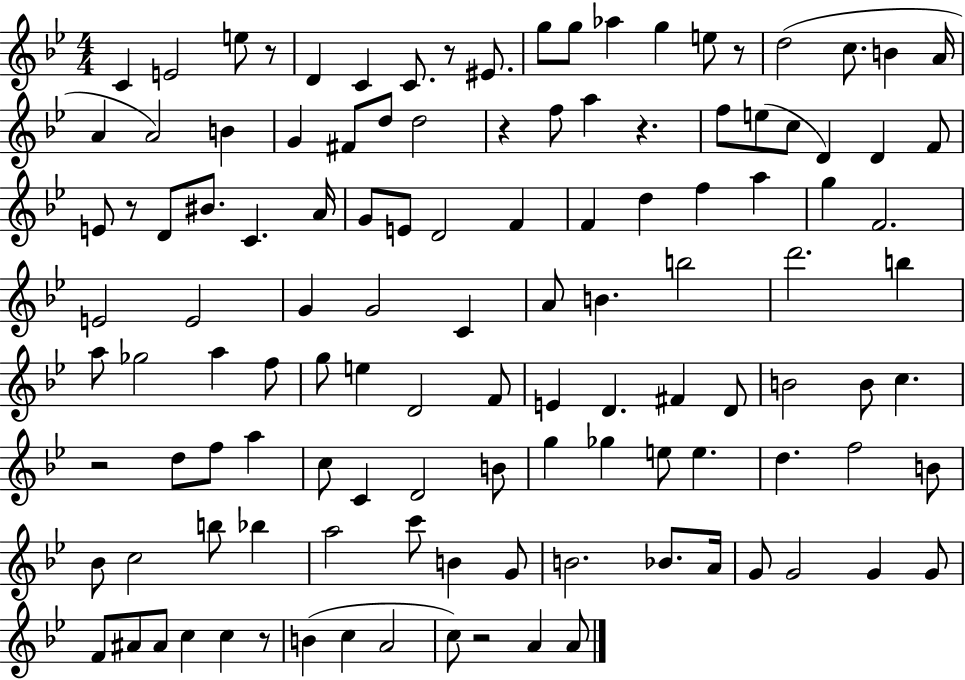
{
  \clef treble
  \numericTimeSignature
  \time 4/4
  \key bes \major
  c'4 e'2 e''8 r8 | d'4 c'4 c'8. r8 eis'8. | g''8 g''8 aes''4 g''4 e''8 r8 | d''2( c''8. b'4 a'16 | \break a'4 a'2) b'4 | g'4 fis'8 d''8 d''2 | r4 f''8 a''4 r4. | f''8 e''8( c''8 d'4) d'4 f'8 | \break e'8 r8 d'8 bis'8. c'4. a'16 | g'8 e'8 d'2 f'4 | f'4 d''4 f''4 a''4 | g''4 f'2. | \break e'2 e'2 | g'4 g'2 c'4 | a'8 b'4. b''2 | d'''2. b''4 | \break a''8 ges''2 a''4 f''8 | g''8 e''4 d'2 f'8 | e'4 d'4. fis'4 d'8 | b'2 b'8 c''4. | \break r2 d''8 f''8 a''4 | c''8 c'4 d'2 b'8 | g''4 ges''4 e''8 e''4. | d''4. f''2 b'8 | \break bes'8 c''2 b''8 bes''4 | a''2 c'''8 b'4 g'8 | b'2. bes'8. a'16 | g'8 g'2 g'4 g'8 | \break f'8 ais'8 ais'8 c''4 c''4 r8 | b'4( c''4 a'2 | c''8) r2 a'4 a'8 | \bar "|."
}